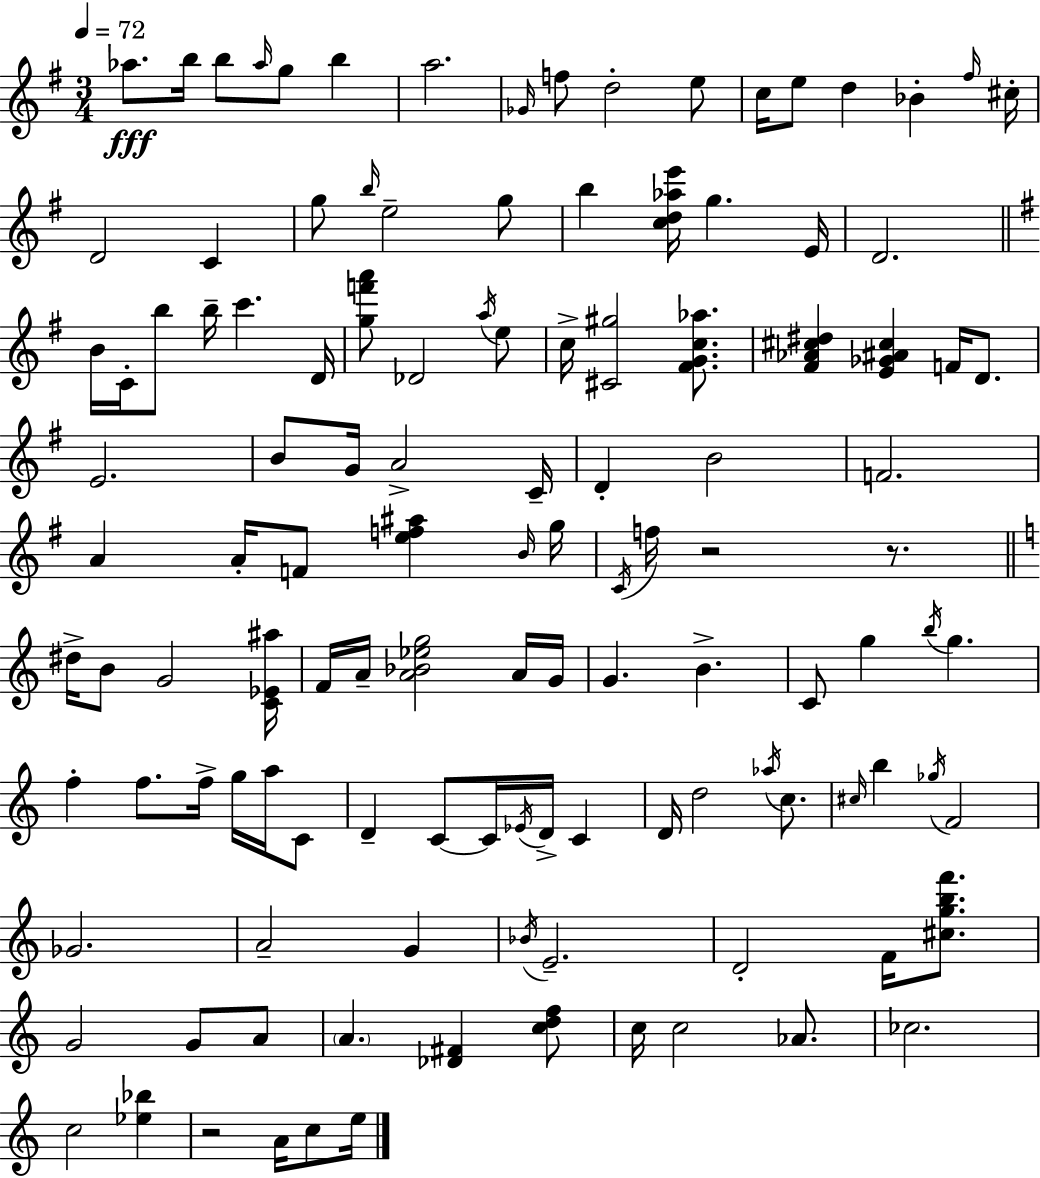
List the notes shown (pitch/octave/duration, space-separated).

Ab5/e. B5/s B5/e {Ab5/s} G5/e B5/q A5/h. {Gb4/s} F5/e D5/h E5/e C5/s E5/e D5/q Bb4/q {F#5/s} C#5/s D4/h C4/q G5/e {B5/s} E5/h G5/e B5/q [C5,D5,Ab5,E6]/s G5/q. E4/s D4/h. B4/s C4/s B5/e B5/s C6/q. D4/s [G5,F6,A6]/e Db4/h {A5/s} E5/e C5/s [C#4,G#5]/h [F#4,G4,C5,Ab5]/e. [F#4,Ab4,C#5,D#5]/q [E4,Gb4,A#4,C#5]/q F4/s D4/e. E4/h. B4/e G4/s A4/h C4/s D4/q B4/h F4/h. A4/q A4/s F4/e [E5,F5,A#5]/q {B4/s} G5/s {C4/s} F5/s R/h R/e. D#5/s B4/e G4/h [C4,Eb4,A#5]/s F4/s A4/s [A4,Bb4,Eb5,G5]/h A4/s G4/s G4/q. B4/q. C4/e G5/q {B5/s} G5/q. F5/q F5/e. F5/s G5/s A5/s C4/e D4/q C4/e C4/s {Eb4/s} D4/s C4/q D4/s D5/h {Ab5/s} C5/e. {C#5/s} B5/q {Gb5/s} F4/h Gb4/h. A4/h G4/q {Bb4/s} E4/h. D4/h F4/s [C#5,G5,B5,F6]/e. G4/h G4/e A4/e A4/q. [Db4,F#4]/q [C5,D5,F5]/e C5/s C5/h Ab4/e. Cb5/h. C5/h [Eb5,Bb5]/q R/h A4/s C5/e E5/s